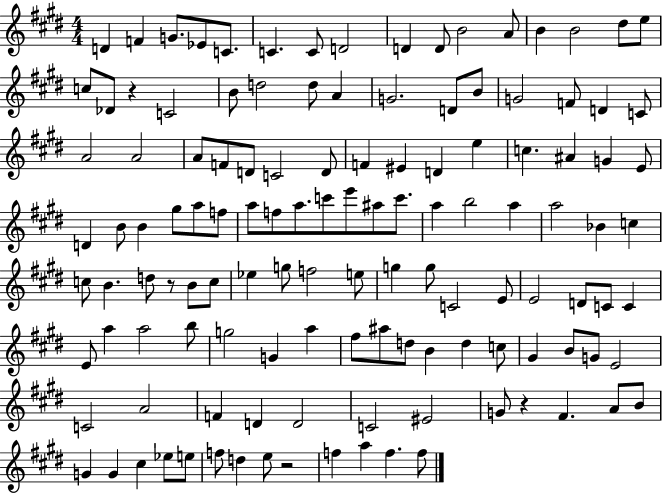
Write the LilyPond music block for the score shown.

{
  \clef treble
  \numericTimeSignature
  \time 4/4
  \key e \major
  d'4 f'4 g'8. ees'8 c'8. | c'4. c'8 d'2 | d'4 d'8 b'2 a'8 | b'4 b'2 dis''8 e''8 | \break c''8 des'8 r4 c'2 | b'8 d''2 d''8 a'4 | g'2. d'8 b'8 | g'2 f'8 d'4 c'8 | \break a'2 a'2 | a'8 f'8 d'8 c'2 d'8 | f'4 eis'4 d'4 e''4 | c''4. ais'4 g'4 e'8 | \break d'4 b'8 b'4 gis''8 a''8 f''8 | a''8 f''8 a''8. c'''8 e'''8 ais''8 c'''8. | a''4 b''2 a''4 | a''2 bes'4 c''4 | \break c''8 b'4. d''8 r8 b'8 c''8 | ees''4 g''8 f''2 e''8 | g''4 g''8 c'2 e'8 | e'2 d'8 c'8 c'4 | \break e'8 a''4 a''2 b''8 | g''2 g'4 a''4 | fis''8 ais''8 d''8 b'4 d''4 c''8 | gis'4 b'8 g'8 e'2 | \break c'2 a'2 | f'4 d'4 d'2 | c'2 eis'2 | g'8 r4 fis'4. a'8 b'8 | \break g'4 g'4 cis''4 ees''8 e''8 | f''8 d''4 e''8 r2 | f''4 a''4 f''4. f''8 | \bar "|."
}